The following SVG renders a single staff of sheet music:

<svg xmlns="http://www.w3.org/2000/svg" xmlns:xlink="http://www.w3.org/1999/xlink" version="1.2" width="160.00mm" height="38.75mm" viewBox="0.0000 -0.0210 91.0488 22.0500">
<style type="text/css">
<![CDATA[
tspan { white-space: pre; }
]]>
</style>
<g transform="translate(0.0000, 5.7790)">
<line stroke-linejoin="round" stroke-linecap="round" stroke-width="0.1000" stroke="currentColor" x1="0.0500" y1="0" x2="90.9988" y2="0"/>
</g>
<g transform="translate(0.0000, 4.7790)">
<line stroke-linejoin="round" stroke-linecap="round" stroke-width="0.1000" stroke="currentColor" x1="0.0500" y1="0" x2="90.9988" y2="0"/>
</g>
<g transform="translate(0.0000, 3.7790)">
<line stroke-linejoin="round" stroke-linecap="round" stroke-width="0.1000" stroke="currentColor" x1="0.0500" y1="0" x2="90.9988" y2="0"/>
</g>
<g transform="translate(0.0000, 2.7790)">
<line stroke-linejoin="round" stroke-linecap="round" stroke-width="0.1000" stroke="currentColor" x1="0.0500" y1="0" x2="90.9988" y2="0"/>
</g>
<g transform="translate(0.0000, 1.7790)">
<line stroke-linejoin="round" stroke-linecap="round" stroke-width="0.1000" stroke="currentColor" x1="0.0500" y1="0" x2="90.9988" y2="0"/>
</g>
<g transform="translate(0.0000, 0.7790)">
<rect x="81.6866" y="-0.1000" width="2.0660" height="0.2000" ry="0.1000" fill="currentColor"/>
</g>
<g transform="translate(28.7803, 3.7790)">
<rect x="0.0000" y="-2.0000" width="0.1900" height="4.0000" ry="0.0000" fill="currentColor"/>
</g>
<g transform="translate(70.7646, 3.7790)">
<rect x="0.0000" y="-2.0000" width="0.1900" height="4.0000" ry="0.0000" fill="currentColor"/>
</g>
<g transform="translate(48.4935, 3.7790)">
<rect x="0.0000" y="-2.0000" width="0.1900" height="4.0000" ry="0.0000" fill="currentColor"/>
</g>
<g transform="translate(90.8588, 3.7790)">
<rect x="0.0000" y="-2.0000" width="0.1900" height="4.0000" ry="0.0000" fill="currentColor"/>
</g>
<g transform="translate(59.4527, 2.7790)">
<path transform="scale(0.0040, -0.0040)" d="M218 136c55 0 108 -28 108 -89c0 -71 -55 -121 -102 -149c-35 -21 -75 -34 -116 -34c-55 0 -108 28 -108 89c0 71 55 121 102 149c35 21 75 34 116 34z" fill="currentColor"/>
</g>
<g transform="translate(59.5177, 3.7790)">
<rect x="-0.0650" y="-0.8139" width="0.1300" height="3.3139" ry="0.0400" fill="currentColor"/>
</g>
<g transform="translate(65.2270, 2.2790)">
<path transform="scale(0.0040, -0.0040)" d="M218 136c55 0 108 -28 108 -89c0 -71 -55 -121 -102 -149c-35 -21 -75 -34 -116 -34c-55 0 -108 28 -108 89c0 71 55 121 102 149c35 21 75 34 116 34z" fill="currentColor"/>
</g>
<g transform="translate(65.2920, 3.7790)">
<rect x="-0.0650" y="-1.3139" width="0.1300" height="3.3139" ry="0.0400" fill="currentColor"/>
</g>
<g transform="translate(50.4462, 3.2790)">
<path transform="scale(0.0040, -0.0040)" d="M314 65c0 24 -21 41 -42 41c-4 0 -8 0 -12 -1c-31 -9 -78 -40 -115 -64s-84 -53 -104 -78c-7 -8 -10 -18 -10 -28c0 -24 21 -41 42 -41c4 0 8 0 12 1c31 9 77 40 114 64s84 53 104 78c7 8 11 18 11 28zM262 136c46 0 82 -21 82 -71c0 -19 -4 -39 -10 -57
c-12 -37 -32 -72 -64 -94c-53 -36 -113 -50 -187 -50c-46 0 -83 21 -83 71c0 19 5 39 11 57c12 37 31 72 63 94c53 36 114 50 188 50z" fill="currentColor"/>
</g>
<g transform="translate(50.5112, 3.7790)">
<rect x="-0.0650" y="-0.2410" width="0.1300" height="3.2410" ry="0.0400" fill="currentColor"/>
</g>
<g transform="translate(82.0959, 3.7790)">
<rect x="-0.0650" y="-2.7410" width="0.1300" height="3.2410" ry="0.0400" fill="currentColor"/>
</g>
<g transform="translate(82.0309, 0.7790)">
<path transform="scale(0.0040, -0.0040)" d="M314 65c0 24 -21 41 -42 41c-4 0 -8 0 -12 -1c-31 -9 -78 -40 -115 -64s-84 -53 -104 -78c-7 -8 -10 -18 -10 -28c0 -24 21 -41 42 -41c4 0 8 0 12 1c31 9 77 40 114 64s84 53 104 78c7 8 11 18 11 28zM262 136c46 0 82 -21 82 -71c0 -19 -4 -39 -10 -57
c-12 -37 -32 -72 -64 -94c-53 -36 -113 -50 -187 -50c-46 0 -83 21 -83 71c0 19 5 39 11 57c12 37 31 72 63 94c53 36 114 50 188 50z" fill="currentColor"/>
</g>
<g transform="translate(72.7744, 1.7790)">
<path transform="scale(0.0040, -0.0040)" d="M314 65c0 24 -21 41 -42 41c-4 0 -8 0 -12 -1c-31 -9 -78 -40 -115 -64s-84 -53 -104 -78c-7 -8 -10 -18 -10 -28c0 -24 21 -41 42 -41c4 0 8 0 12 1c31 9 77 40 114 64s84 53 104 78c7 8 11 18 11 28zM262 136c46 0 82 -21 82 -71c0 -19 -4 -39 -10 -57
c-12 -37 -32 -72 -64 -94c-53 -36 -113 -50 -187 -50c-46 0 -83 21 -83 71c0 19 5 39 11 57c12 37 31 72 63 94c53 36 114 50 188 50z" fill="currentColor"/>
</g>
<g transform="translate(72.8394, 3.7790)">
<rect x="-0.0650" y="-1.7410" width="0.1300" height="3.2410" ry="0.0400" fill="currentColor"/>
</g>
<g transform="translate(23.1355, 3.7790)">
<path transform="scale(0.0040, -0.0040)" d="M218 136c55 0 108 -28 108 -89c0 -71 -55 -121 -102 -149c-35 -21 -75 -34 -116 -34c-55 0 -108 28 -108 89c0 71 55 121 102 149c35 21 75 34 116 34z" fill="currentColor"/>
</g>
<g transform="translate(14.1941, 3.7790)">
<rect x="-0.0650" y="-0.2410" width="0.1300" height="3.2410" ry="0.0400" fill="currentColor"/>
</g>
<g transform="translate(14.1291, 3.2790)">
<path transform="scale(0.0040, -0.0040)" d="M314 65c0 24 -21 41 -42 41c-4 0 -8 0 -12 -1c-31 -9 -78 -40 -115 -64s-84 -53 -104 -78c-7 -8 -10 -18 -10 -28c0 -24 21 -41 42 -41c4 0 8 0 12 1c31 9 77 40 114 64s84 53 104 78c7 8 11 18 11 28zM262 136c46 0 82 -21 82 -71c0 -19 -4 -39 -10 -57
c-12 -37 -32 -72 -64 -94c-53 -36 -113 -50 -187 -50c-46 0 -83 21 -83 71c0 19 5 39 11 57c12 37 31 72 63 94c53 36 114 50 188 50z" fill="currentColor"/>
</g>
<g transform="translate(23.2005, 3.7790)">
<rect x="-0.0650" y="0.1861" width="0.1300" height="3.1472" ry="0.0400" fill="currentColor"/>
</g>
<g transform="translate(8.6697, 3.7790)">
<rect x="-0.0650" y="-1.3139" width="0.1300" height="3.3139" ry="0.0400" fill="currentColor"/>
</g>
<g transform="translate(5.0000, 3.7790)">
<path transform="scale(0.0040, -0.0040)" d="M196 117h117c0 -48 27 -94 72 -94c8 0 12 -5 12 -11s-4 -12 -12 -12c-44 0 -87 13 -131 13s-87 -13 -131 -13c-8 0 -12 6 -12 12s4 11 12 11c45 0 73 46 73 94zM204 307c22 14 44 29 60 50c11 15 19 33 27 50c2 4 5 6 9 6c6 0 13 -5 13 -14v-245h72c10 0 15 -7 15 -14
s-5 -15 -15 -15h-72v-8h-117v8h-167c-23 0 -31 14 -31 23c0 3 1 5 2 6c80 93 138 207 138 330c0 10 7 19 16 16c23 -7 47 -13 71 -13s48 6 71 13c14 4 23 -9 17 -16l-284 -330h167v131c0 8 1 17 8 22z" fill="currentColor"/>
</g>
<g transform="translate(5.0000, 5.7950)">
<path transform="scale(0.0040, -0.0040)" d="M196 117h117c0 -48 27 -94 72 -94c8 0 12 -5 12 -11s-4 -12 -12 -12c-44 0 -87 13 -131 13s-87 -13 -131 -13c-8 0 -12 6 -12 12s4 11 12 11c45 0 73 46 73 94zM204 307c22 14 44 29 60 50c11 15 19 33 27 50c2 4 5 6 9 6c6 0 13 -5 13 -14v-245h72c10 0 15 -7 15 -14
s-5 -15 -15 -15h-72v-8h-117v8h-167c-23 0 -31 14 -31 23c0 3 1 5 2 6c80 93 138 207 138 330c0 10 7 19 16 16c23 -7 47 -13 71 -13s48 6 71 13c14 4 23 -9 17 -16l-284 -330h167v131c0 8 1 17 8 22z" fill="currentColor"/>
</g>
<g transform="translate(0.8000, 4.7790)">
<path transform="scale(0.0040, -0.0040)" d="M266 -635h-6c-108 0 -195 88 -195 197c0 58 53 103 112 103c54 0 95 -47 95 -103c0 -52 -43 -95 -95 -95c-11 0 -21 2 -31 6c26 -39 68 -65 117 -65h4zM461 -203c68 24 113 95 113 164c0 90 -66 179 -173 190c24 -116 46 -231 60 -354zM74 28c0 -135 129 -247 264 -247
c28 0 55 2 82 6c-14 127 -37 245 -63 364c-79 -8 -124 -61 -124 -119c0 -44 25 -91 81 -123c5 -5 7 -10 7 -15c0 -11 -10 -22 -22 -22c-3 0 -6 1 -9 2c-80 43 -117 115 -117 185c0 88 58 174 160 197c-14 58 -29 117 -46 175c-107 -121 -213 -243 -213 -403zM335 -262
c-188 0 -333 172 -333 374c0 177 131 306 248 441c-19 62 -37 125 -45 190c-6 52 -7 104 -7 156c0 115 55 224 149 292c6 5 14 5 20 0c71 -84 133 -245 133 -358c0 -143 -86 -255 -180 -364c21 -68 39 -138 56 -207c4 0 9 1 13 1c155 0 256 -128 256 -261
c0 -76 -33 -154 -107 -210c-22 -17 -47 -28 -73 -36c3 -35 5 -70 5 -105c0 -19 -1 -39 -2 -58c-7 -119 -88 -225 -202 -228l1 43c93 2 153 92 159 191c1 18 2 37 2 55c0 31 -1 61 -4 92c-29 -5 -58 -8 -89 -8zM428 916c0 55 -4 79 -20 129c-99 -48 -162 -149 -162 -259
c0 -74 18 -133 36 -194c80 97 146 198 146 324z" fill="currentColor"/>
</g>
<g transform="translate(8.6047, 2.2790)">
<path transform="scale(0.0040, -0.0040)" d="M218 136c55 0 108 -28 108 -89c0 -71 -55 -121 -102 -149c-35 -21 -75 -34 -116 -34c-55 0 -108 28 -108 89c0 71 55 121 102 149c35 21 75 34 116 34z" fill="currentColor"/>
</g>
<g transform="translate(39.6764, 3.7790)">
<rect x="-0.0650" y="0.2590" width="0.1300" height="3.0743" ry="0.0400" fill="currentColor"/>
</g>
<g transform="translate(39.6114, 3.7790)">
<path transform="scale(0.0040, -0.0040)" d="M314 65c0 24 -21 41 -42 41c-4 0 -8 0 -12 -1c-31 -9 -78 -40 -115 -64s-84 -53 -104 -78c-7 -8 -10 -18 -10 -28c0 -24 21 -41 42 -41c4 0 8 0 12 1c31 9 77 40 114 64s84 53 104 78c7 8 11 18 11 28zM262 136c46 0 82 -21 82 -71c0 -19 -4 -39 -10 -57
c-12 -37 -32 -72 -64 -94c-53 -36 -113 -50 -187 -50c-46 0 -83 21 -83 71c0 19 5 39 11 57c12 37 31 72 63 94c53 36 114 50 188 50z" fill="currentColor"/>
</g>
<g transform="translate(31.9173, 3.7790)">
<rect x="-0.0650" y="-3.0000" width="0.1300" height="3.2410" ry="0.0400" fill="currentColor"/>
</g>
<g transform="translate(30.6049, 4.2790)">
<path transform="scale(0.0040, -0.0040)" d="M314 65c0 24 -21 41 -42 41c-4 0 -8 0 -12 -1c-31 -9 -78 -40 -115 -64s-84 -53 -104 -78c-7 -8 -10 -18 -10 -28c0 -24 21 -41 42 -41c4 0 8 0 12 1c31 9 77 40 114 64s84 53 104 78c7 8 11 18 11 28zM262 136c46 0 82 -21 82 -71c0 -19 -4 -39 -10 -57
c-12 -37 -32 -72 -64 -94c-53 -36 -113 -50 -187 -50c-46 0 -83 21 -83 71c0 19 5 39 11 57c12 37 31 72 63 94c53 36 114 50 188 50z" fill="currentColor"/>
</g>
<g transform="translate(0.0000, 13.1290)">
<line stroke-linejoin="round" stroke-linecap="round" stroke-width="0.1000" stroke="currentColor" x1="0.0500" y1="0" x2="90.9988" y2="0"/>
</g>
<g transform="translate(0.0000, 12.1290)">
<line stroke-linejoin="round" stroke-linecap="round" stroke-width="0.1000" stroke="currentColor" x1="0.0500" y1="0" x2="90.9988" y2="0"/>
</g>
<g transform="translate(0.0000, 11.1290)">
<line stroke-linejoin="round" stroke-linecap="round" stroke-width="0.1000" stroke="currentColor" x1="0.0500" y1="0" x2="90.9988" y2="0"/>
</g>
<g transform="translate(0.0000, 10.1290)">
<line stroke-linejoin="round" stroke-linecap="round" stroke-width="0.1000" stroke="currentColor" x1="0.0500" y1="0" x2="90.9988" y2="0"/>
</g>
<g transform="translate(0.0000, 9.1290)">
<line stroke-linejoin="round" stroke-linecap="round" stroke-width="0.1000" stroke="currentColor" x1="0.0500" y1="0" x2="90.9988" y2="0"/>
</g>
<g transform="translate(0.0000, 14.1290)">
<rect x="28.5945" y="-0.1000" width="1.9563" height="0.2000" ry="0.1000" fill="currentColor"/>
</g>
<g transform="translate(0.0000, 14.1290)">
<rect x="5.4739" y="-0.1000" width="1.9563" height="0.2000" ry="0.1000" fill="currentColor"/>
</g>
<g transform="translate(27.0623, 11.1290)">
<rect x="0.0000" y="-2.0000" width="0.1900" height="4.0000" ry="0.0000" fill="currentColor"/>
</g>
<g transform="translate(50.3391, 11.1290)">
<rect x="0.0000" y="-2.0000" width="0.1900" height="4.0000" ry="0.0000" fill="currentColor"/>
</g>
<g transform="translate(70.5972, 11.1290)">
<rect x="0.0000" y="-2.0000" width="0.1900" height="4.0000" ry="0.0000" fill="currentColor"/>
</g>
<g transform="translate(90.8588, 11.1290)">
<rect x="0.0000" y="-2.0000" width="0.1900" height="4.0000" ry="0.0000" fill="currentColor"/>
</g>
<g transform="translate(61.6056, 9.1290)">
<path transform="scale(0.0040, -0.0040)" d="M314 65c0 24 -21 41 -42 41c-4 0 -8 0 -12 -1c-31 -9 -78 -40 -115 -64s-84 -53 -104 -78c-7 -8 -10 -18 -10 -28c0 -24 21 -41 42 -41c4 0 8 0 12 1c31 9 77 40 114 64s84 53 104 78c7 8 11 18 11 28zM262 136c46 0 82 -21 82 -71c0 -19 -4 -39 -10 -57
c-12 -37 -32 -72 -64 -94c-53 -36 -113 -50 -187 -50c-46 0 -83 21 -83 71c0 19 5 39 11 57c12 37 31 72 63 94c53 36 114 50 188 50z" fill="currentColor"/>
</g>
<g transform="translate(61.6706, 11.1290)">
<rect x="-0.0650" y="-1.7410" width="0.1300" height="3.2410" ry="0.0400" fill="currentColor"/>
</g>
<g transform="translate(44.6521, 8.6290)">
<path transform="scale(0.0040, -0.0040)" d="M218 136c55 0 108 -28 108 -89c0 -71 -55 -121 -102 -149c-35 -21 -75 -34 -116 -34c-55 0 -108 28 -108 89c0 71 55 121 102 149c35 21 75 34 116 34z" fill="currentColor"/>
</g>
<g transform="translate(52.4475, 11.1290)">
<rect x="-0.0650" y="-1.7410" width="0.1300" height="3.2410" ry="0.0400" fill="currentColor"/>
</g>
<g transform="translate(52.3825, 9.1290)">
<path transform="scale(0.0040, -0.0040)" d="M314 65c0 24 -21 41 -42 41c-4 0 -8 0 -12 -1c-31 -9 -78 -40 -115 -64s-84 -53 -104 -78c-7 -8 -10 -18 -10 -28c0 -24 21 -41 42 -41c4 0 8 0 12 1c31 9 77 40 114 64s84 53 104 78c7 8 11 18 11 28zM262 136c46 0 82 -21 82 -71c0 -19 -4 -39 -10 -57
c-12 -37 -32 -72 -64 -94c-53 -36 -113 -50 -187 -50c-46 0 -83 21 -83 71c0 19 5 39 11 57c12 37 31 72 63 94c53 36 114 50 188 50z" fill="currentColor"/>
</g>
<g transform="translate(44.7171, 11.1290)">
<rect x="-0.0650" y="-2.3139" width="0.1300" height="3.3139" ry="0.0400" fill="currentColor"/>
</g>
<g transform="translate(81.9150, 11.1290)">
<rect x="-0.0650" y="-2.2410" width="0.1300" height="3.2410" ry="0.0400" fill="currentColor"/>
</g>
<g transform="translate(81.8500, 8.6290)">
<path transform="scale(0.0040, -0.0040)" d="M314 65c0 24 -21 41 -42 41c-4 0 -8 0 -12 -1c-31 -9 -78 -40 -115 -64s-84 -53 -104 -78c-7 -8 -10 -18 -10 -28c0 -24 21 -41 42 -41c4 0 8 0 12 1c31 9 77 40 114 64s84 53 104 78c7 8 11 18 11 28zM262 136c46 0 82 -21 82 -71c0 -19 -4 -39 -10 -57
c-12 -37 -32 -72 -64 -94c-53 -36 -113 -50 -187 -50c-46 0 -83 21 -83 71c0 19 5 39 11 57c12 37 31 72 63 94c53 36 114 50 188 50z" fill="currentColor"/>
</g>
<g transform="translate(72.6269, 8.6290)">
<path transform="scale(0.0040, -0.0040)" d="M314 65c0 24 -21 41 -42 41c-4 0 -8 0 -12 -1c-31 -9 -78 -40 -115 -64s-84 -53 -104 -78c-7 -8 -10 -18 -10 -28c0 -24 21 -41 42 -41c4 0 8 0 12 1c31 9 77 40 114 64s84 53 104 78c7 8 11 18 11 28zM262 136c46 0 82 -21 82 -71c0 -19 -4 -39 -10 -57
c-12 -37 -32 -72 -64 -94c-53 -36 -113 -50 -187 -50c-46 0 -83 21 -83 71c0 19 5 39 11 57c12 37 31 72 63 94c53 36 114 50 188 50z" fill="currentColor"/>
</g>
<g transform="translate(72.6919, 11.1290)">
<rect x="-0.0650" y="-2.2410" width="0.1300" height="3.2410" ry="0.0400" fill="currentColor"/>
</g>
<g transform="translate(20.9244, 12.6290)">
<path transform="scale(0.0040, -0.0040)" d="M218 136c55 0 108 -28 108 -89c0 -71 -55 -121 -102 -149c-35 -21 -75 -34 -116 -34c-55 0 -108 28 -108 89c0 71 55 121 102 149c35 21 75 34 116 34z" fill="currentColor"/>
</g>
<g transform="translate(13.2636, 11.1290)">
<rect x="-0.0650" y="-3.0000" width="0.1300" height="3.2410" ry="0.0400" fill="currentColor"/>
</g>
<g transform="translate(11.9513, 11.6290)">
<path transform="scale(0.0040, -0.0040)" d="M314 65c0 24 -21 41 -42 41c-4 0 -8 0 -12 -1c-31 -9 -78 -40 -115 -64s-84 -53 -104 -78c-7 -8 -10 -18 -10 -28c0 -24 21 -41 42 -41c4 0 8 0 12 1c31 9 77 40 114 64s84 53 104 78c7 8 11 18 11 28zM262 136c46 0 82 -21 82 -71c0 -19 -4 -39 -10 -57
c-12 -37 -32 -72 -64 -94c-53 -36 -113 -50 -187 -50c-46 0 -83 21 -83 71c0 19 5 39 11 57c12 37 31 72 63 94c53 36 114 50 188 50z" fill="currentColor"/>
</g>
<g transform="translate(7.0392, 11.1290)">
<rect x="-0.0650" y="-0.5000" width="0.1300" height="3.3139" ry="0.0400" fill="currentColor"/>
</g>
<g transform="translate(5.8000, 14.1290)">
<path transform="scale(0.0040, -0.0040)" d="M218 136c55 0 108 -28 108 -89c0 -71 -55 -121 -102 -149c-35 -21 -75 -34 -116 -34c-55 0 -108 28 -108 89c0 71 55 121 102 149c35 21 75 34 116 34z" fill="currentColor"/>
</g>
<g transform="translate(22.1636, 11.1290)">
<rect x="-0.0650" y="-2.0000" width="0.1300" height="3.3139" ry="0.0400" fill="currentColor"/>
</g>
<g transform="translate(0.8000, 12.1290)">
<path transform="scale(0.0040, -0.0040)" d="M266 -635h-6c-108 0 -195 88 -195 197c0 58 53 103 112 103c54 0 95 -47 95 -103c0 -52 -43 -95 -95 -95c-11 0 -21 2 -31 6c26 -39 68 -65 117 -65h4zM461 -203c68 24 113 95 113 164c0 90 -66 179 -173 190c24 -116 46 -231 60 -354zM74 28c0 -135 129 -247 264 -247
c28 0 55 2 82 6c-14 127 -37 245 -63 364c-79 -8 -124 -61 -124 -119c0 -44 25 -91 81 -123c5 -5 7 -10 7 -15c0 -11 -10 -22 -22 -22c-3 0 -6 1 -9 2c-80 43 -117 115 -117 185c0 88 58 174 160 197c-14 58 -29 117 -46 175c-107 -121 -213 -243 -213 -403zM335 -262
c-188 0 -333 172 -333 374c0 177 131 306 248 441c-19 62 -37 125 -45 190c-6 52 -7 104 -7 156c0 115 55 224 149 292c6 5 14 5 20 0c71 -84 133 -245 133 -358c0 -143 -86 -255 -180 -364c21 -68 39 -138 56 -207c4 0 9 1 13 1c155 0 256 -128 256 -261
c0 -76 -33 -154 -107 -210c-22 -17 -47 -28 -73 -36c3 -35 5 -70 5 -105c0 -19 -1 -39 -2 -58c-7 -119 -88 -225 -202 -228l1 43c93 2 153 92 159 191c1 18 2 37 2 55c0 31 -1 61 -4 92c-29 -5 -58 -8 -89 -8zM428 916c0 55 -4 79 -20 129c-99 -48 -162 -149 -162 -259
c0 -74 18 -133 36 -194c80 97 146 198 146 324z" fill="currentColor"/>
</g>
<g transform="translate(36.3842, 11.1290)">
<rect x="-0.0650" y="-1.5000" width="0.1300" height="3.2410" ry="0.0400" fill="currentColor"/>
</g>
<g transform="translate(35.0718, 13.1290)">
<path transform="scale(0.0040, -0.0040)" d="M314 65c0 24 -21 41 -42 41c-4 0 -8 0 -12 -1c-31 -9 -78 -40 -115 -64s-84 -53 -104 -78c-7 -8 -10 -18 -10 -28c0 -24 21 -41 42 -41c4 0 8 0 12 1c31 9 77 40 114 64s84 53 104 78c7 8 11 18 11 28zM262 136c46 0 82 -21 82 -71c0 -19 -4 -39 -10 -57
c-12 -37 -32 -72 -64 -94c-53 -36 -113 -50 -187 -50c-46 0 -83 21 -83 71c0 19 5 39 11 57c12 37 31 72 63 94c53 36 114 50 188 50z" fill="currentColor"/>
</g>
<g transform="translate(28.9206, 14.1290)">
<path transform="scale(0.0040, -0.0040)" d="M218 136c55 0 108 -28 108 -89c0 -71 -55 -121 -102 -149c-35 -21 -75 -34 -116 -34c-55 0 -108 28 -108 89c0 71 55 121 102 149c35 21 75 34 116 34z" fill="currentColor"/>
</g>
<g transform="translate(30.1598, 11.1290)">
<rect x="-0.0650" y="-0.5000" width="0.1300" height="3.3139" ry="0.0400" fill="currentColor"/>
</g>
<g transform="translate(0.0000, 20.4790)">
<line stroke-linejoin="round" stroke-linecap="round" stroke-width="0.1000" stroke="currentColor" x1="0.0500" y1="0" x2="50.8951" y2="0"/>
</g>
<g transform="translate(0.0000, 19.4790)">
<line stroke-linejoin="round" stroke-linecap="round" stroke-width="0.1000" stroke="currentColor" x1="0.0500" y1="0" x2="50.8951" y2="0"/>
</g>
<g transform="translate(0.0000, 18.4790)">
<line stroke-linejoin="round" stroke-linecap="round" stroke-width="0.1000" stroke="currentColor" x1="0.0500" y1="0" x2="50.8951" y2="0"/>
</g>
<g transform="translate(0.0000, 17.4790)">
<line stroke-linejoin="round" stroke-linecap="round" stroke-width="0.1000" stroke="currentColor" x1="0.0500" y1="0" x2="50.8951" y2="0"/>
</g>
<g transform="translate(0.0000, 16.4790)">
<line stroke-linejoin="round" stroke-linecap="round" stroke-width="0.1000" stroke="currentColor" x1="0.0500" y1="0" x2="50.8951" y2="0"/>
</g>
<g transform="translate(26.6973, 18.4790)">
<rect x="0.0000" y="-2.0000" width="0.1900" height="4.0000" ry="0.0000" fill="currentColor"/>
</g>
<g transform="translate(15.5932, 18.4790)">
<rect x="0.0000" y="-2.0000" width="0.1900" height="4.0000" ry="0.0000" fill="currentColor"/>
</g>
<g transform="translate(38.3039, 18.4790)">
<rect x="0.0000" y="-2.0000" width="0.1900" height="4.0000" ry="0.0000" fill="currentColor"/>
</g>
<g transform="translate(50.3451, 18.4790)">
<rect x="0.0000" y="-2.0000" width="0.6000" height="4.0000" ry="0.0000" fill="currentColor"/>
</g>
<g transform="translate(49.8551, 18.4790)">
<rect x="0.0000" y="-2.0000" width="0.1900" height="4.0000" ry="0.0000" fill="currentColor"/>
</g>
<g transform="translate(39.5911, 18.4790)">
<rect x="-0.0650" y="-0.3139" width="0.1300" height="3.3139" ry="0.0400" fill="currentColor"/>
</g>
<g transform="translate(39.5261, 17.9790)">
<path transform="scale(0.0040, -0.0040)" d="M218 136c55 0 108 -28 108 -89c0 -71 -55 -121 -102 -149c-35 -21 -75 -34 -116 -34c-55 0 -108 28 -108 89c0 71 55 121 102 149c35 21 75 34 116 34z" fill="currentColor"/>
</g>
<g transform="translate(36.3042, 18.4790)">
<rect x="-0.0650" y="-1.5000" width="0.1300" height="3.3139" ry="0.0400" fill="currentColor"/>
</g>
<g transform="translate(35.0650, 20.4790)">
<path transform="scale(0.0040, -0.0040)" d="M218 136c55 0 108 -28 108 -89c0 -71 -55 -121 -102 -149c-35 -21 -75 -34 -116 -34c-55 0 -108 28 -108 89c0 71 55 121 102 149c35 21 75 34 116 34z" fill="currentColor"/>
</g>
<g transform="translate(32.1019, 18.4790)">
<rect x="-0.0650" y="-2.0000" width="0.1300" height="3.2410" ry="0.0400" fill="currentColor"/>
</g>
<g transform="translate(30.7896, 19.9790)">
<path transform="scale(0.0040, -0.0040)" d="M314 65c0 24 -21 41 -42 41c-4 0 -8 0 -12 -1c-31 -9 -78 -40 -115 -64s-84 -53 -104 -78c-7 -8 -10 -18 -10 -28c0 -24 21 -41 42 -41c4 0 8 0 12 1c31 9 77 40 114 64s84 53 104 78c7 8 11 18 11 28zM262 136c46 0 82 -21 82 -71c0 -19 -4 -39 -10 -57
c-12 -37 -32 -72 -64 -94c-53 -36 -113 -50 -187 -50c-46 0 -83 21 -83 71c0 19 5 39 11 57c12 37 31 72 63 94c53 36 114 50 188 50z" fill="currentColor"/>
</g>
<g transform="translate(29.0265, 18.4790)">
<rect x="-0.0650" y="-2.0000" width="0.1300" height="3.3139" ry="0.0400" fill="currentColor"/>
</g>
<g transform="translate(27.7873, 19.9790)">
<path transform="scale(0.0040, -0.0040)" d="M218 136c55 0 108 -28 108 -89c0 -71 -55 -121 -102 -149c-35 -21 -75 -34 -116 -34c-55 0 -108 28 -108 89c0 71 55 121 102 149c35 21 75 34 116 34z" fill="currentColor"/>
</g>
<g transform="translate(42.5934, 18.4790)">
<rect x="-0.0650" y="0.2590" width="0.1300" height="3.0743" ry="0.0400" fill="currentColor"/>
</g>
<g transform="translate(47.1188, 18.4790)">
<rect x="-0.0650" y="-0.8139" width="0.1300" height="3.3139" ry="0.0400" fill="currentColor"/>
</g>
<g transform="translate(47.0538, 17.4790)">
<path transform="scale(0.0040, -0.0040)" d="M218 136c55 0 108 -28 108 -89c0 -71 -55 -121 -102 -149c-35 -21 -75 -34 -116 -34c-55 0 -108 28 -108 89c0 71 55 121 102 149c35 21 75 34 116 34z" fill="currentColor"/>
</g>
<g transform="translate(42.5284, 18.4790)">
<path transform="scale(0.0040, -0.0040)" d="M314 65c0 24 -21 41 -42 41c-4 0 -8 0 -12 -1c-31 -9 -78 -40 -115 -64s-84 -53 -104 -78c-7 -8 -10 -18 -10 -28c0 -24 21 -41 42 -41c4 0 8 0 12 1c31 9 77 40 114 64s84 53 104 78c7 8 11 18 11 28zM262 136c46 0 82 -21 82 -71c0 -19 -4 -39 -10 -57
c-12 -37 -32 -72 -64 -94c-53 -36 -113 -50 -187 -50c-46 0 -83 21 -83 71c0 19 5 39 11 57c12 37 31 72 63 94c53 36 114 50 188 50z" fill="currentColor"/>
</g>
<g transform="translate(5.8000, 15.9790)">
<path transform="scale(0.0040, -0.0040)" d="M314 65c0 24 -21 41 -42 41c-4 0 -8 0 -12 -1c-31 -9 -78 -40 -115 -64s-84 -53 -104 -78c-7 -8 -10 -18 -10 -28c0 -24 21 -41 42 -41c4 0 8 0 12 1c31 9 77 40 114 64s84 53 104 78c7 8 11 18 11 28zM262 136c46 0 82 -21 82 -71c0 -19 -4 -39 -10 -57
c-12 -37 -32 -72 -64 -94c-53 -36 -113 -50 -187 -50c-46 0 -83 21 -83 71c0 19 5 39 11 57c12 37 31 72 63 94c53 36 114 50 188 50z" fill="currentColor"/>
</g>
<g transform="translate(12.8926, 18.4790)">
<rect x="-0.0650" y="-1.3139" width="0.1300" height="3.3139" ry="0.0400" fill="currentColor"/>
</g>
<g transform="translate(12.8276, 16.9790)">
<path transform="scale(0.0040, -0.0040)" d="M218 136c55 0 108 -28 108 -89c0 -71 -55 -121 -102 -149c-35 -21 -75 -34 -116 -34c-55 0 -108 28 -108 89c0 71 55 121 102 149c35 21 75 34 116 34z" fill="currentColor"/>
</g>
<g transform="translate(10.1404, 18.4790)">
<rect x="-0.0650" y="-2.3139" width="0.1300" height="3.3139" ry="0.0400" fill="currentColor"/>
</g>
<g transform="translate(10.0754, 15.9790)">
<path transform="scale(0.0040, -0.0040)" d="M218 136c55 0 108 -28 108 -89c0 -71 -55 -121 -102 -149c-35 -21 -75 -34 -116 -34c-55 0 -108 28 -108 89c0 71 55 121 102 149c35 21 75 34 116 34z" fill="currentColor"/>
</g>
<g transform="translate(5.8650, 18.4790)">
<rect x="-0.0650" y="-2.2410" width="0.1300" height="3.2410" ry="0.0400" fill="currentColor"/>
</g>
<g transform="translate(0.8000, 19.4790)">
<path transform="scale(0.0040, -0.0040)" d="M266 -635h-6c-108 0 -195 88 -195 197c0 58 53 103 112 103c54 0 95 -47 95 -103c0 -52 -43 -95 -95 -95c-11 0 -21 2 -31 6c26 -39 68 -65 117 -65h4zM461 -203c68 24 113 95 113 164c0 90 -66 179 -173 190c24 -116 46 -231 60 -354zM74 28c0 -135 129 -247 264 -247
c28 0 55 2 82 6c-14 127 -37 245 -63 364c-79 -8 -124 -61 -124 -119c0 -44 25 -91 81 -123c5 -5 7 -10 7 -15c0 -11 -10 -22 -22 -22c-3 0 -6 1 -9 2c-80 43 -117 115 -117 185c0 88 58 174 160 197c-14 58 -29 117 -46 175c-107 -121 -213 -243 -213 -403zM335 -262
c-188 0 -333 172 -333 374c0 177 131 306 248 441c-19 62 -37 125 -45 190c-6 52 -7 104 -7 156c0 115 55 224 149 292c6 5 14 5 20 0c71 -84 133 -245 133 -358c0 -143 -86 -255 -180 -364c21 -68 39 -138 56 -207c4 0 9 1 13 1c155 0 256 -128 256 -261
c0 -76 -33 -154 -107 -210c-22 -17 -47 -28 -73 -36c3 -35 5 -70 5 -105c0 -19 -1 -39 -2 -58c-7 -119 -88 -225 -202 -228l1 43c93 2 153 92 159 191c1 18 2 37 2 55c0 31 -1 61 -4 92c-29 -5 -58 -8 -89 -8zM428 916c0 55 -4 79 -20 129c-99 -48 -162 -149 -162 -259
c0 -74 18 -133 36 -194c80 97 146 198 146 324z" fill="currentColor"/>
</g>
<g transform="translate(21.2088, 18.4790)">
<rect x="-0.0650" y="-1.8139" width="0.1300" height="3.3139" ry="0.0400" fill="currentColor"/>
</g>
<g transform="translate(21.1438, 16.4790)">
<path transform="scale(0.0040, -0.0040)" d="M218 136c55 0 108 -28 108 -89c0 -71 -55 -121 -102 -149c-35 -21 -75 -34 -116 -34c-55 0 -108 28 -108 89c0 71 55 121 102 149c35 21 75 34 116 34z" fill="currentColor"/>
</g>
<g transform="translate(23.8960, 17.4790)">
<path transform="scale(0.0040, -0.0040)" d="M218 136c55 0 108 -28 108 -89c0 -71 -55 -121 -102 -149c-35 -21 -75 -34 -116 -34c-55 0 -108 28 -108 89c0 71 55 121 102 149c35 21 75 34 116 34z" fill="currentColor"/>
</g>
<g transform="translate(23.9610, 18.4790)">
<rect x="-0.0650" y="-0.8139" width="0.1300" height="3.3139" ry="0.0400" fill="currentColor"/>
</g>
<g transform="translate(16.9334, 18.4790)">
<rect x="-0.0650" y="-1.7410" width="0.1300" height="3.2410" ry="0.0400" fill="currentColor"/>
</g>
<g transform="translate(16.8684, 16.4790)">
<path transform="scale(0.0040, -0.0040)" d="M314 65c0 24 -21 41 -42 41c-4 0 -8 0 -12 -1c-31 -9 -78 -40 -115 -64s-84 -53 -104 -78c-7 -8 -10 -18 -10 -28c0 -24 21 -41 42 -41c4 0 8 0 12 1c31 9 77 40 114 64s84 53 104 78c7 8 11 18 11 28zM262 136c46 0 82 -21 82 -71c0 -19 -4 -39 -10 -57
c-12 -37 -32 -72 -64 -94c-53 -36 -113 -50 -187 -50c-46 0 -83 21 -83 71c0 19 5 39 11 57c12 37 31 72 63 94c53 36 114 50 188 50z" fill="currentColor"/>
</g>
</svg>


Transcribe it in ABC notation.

X:1
T:
M:4/4
L:1/8
K:C
e2 c4 B2 | A4 B4 | c4 d2 e2 | f4 a4 |
C2 A4 F2 | C2 E4 g2 | f4 f4 | g4 g4 |
g4 g2 e2 | f4 f2 d2 | F2 F4 E2 | c2 B4 d2 |]